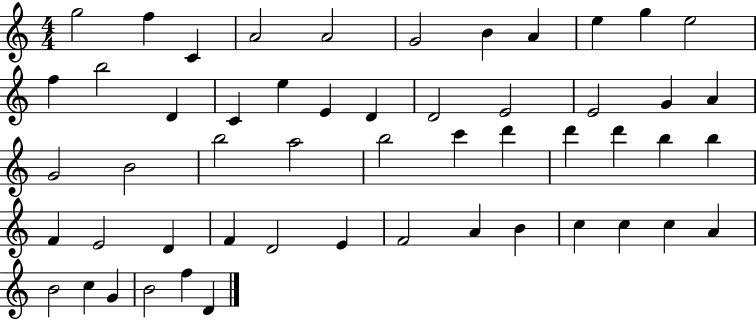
{
  \clef treble
  \numericTimeSignature
  \time 4/4
  \key c \major
  g''2 f''4 c'4 | a'2 a'2 | g'2 b'4 a'4 | e''4 g''4 e''2 | \break f''4 b''2 d'4 | c'4 e''4 e'4 d'4 | d'2 e'2 | e'2 g'4 a'4 | \break g'2 b'2 | b''2 a''2 | b''2 c'''4 d'''4 | d'''4 d'''4 b''4 b''4 | \break f'4 e'2 d'4 | f'4 d'2 e'4 | f'2 a'4 b'4 | c''4 c''4 c''4 a'4 | \break b'2 c''4 g'4 | b'2 f''4 d'4 | \bar "|."
}